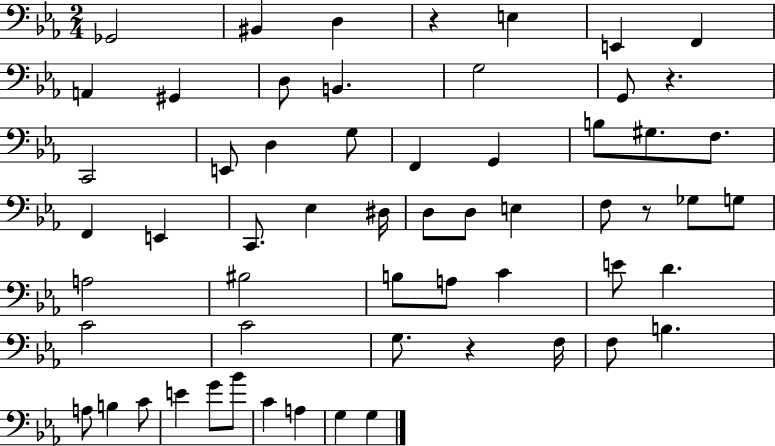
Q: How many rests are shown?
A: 4